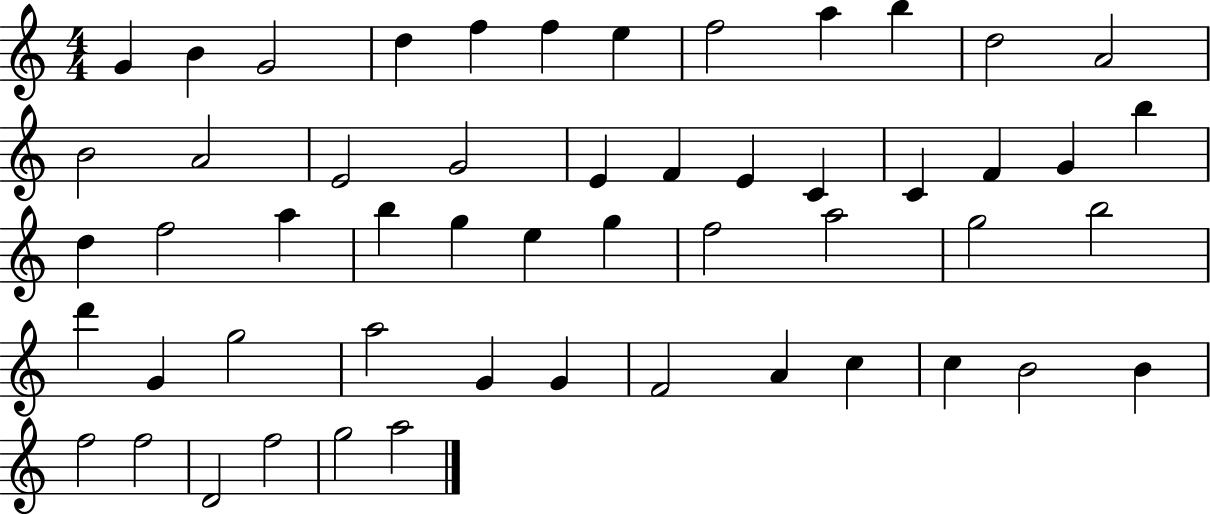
G4/q B4/q G4/h D5/q F5/q F5/q E5/q F5/h A5/q B5/q D5/h A4/h B4/h A4/h E4/h G4/h E4/q F4/q E4/q C4/q C4/q F4/q G4/q B5/q D5/q F5/h A5/q B5/q G5/q E5/q G5/q F5/h A5/h G5/h B5/h D6/q G4/q G5/h A5/h G4/q G4/q F4/h A4/q C5/q C5/q B4/h B4/q F5/h F5/h D4/h F5/h G5/h A5/h